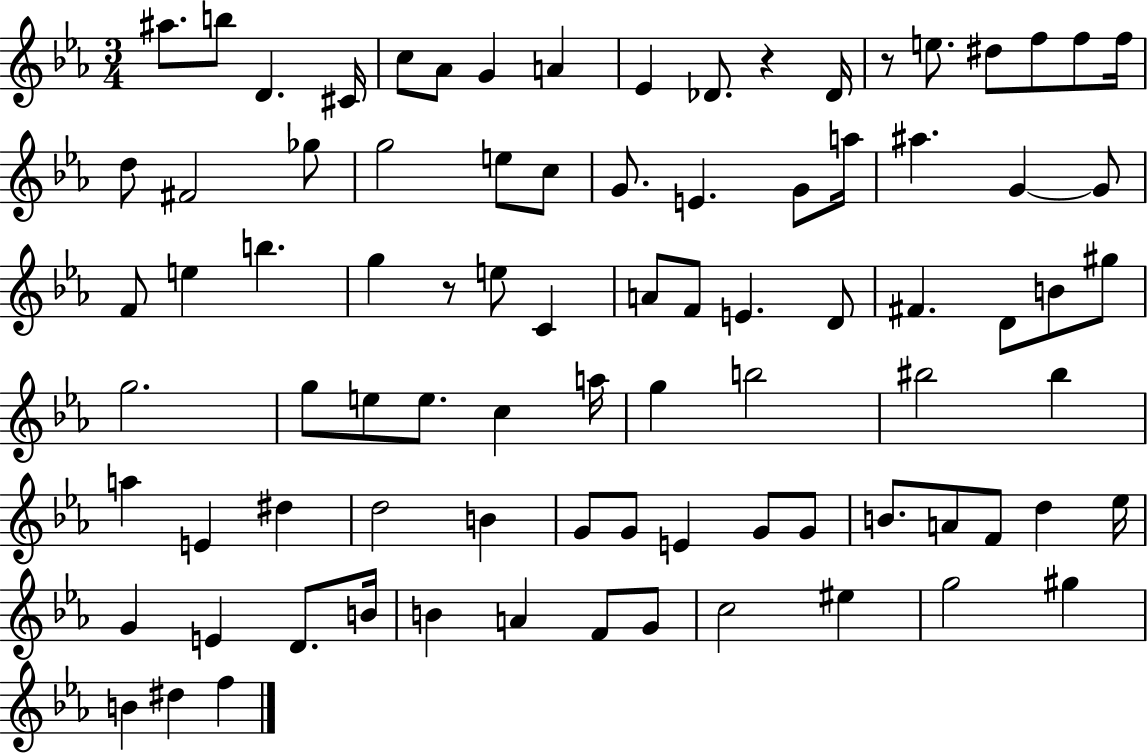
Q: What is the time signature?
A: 3/4